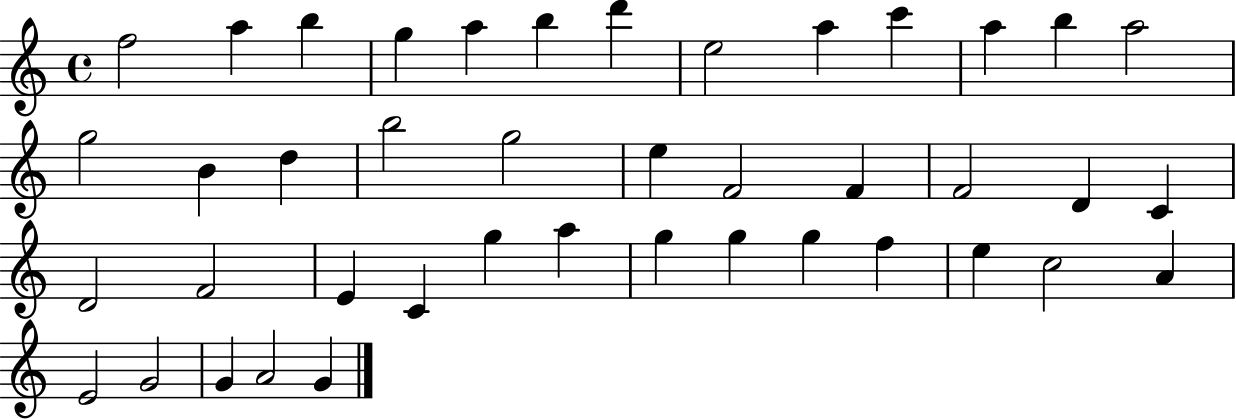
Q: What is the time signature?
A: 4/4